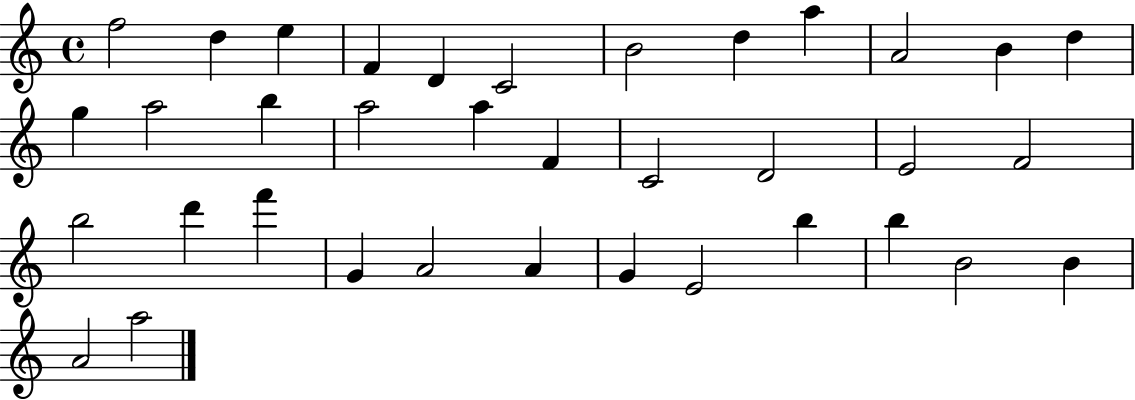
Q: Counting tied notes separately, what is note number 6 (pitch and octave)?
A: C4